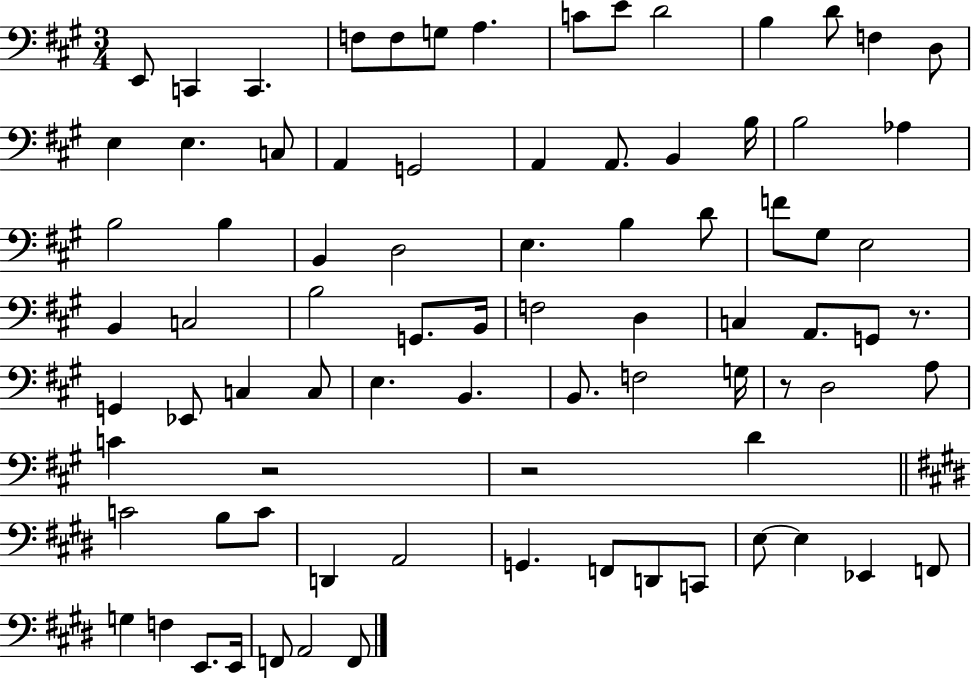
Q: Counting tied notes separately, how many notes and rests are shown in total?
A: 82